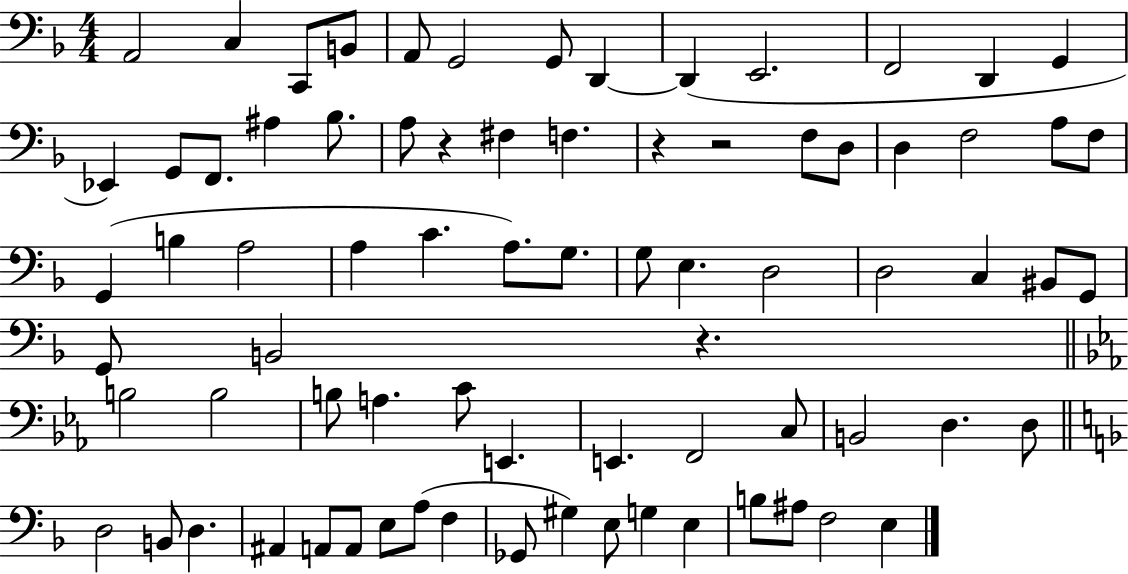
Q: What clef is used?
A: bass